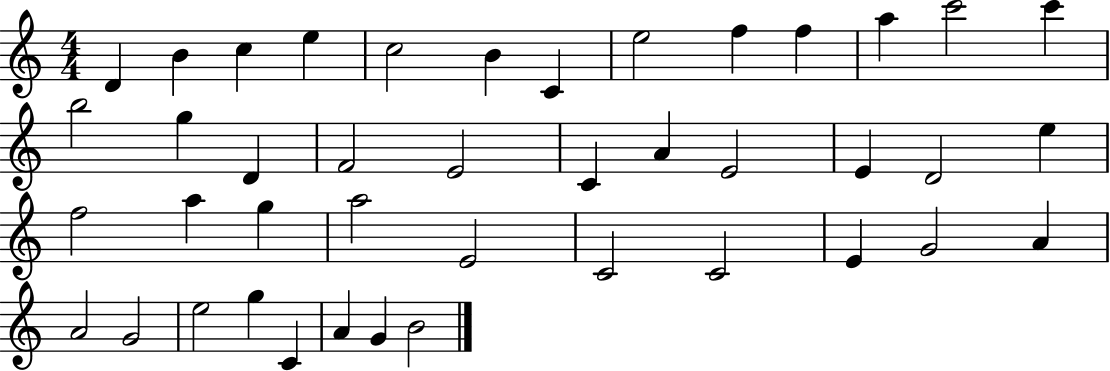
D4/q B4/q C5/q E5/q C5/h B4/q C4/q E5/h F5/q F5/q A5/q C6/h C6/q B5/h G5/q D4/q F4/h E4/h C4/q A4/q E4/h E4/q D4/h E5/q F5/h A5/q G5/q A5/h E4/h C4/h C4/h E4/q G4/h A4/q A4/h G4/h E5/h G5/q C4/q A4/q G4/q B4/h